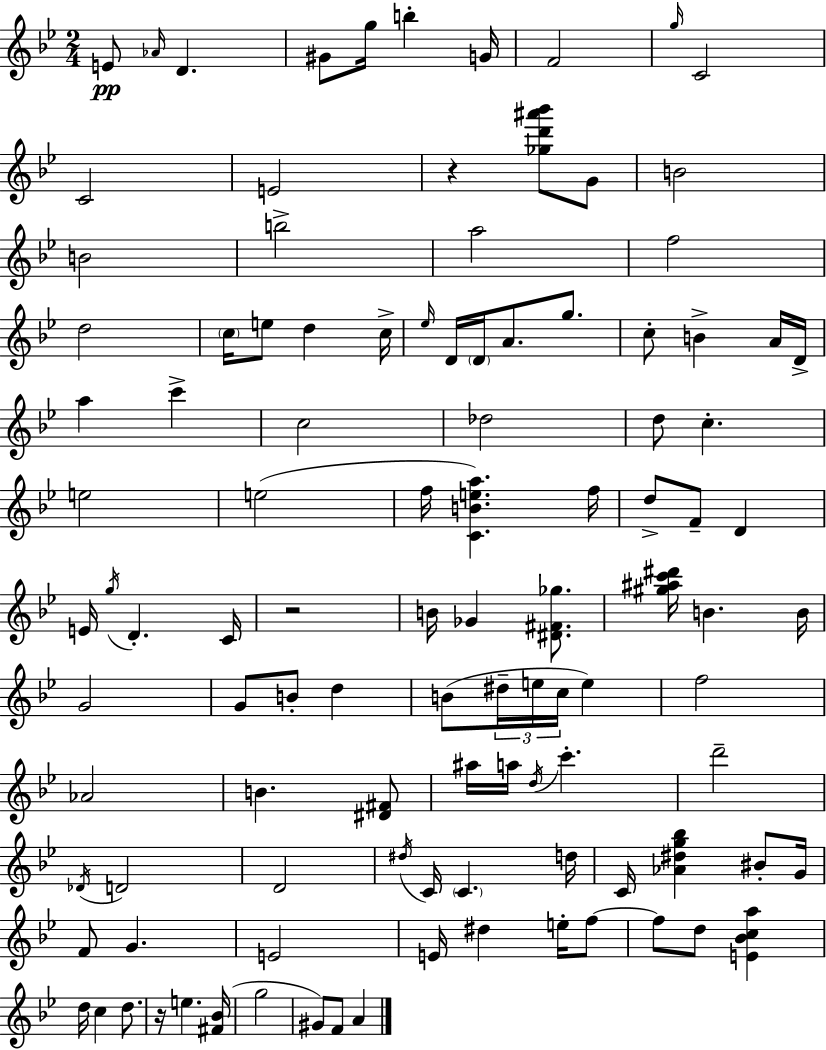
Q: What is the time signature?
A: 2/4